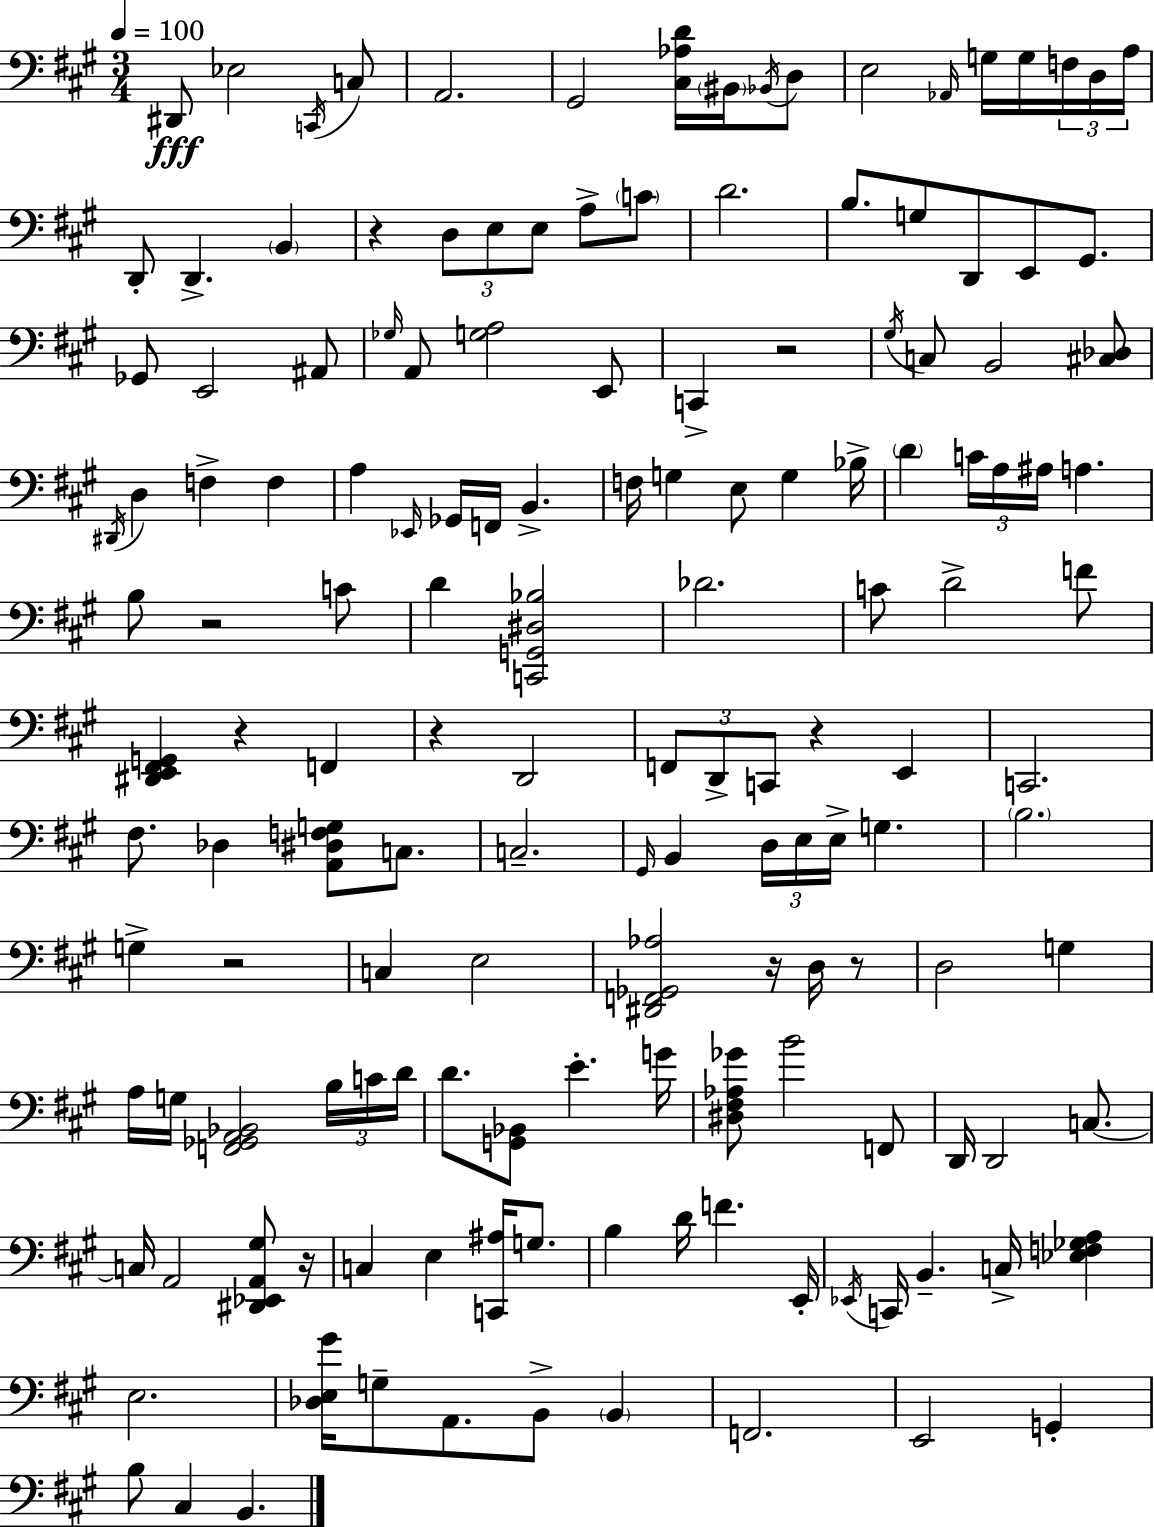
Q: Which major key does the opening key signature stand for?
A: A major